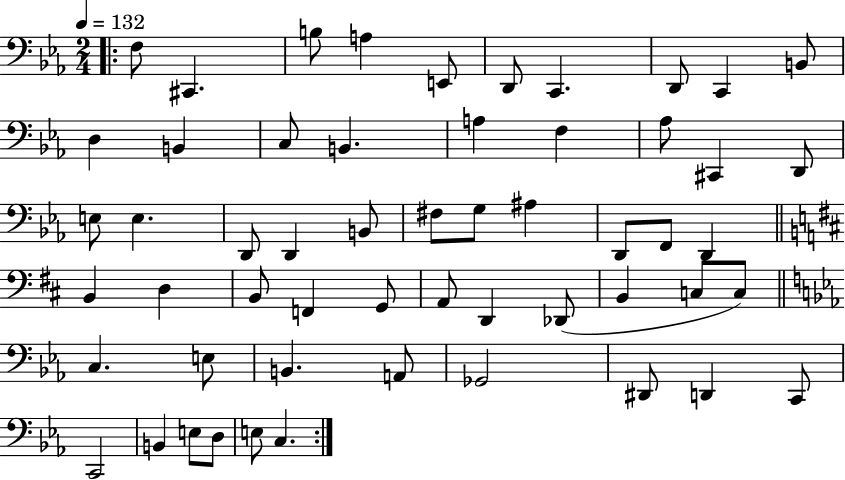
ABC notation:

X:1
T:
M:2/4
L:1/8
Q:1/4=132
K:Eb clef=bass
|: F, ^C,,3 | =B, =A,2 =E,, | D,, C,,3 | D,, C,,2 =B,, |
D,2 =B,,2 | C, =B,,3 | =A,2 F,2 | A, ^C,,2 D,, |
=E, =E,3 | D,, D,,2 =B,, | ^F, G, ^A,2 | D,, F,, D,,2 ||
K:Bm clef=bass
B,,2 D,2 | B,, =F,,2 G,, | A,, D,,2 (_D,, | B,,2 =C, =C,) ||
K:Eb clef=bass
C,3 =E, | =B,,3 =A,, | _G,,4 | ^D,, =D,,2 C,, |
C,,4 | =B,,2 =E, D, | =E, C,3 :|